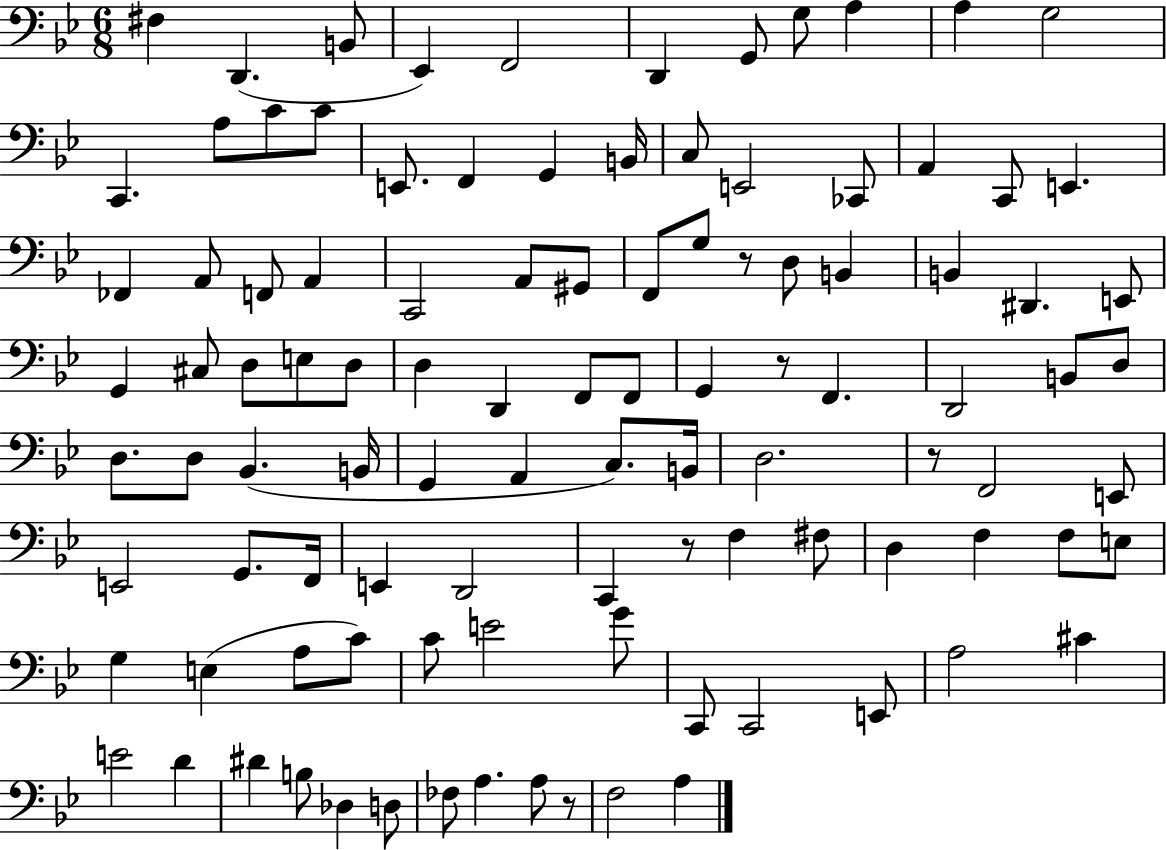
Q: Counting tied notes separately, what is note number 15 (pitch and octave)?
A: C4